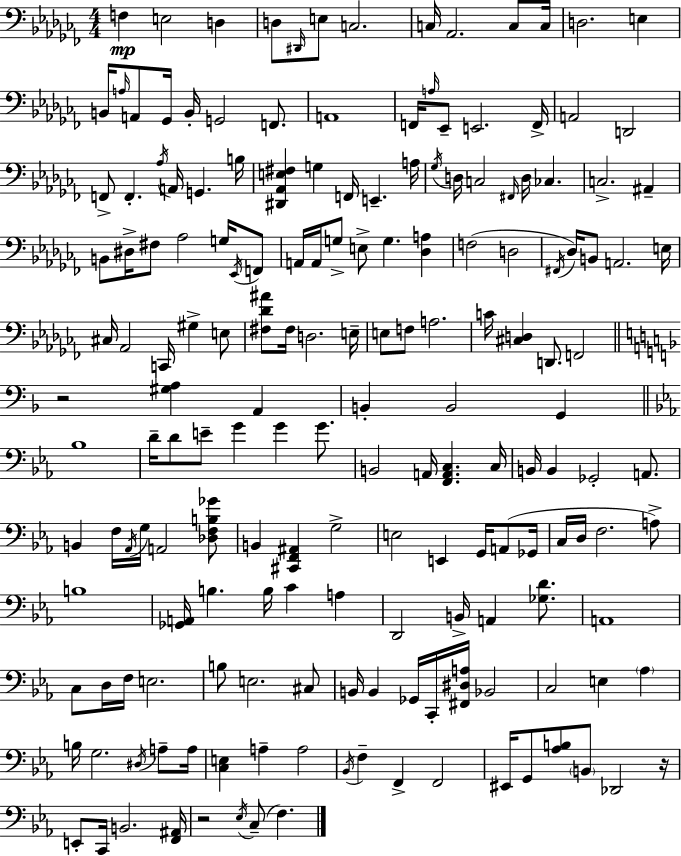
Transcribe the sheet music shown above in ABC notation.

X:1
T:
M:4/4
L:1/8
K:Abm clef=bass
!mp!=F,2 =E,4 =D,2 | =D, {^D,,/2} =E, =C,6 | =C,/2 A,,6 =C, =C,/2 | =D,6 =E,2 |
=B,,/2 {=A,/2} =A,, G,,/2 .=B,,/2 =G,,4 =F,,3/2 | =A,,8 | =F,,/2 {=A,/2} !tenuto!E,, =E,,6 !accent!=F,,/2 | =A,,4 =D,,4 |
!accent!=F,, .=F,,3 {/A,/2} =A,,/2 =G,,3 =B,/2 | [^D,,A,,=E,^F,]2 =G,2 =F,,/2 !tenuto!=E,,3 =A,/2 | {/G,/2} =D,/2 =C,4 {^F,,/2} =D,/2 _C,3 | !accent!=C,6 !tenuto!^A,,2 |
=B,, !accent!^D,/2 ^F, A,4 =G,/2 {/E,,/2} =F,, | =A,,/2 =A,,/2 !accent!=G, !accent!=E, =G,3 [D,=A,]2 | (=F,4 =D,4 | {/^F,,/2} D,/2) =B,, =A,,6 =E,/2 |
^C,/2 A,,4 =C,,/2 !accent!^G,2 =E, | [^F,D^A] ^F,/2 =D,6 !tenuto!=E,/2 | =E, =F, =A,6 | =C/2 [^C,=D,]2 =D,,3/2 =F,,4 ||
K:Dm clef=bass
z4 [^G,A,]2 A,,2 | .=B,,2 =B,,4 G,,2 ||
K:Eb clef=bass
B,8 | !tenuto!D/2 D !tenuto!=E G2 G2 G3/2 | =B,,4 =A,,/2 [F,,=A,,C,]3 C,/2 | =B,,/2 =B,,2 ._G,,4 =A,,3/2 |
=B,,2 F,/2 {/A,,/2} G,/2 =A,,4 [_D,F,=B,_G] | =B,,2 [^C,,F,,^A,,]2 !accent!G,4 | =E,4 =E,,2 G,,/2 (=A,, _G,,/2 | C,/2 D,/2 F,6 !accent!=A,) |
=B,8 | [_G,,=A,,]/2 =B,3 =B,/2 C2 =A,2 | D,,4 !accent!=B,,/2 =A,,2 [_G,D]3/2 | =A,,8 |
C, D,/2 F,/2 =E,6 | =B, =E,6 ^C, | =B,,/2 =B,,2 _G,,/2 .C,,/2 [^F,,^D,=A,]/2 _B,,4 | C,4 =E,2 A,2 |
=B,/2 G,6 {/^D,/2} !tenuto!=A, =A,/2 | [C,=E,]2 !tenuto!=A,2 =A,4 | {/B,,/2} !tenuto!F,2 !accent!F,,2 F,,4 | ^E,,/2 G,, [A,=B,] =B,, _D,,4 z/2 |
.=E,, C,,/2 =B,,6 [F,,^A,,]/2 | z4 {/E,/2} (!tenuto!C, F,3) |]